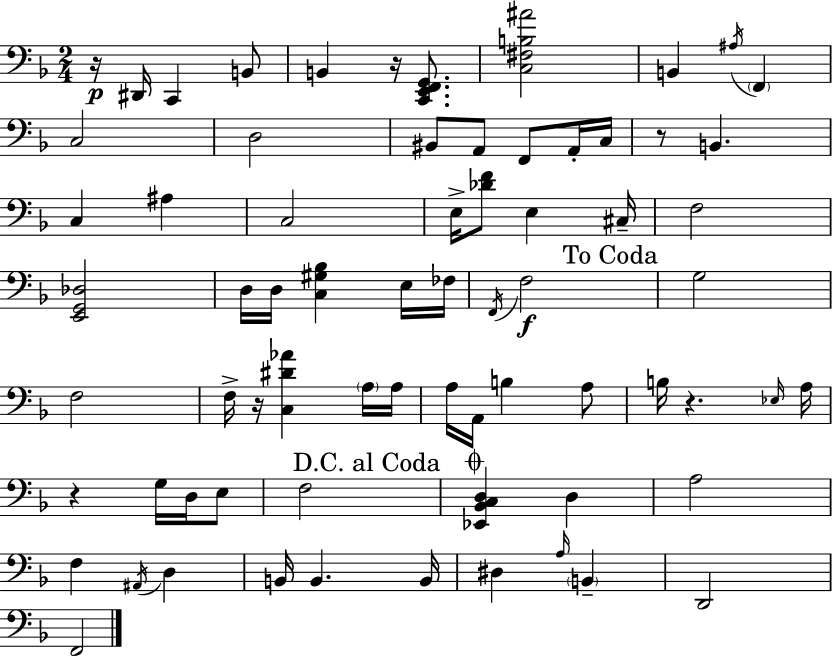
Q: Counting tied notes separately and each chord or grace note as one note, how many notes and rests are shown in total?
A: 70